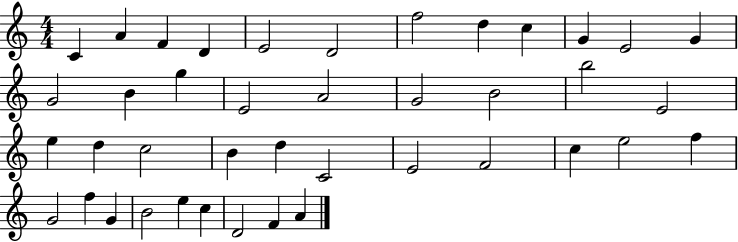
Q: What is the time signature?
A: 4/4